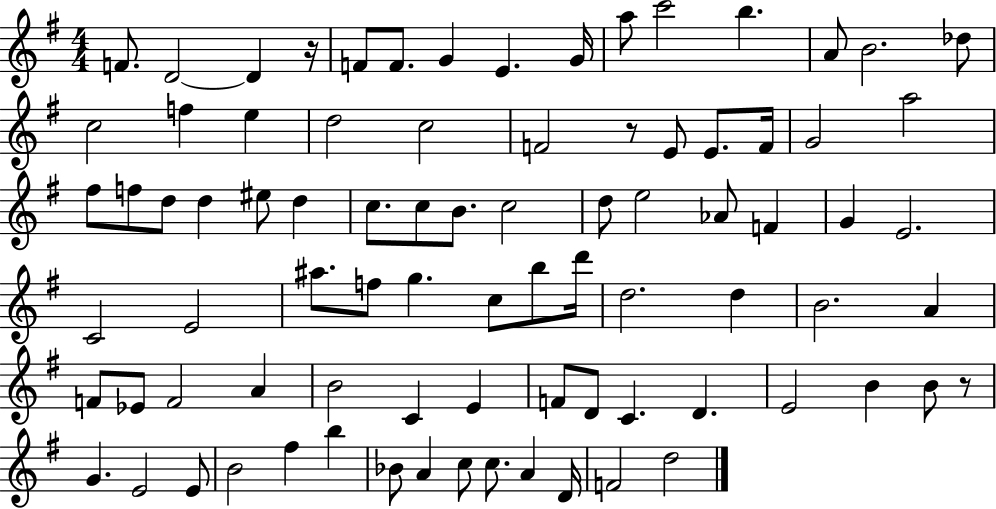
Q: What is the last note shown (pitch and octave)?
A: D5